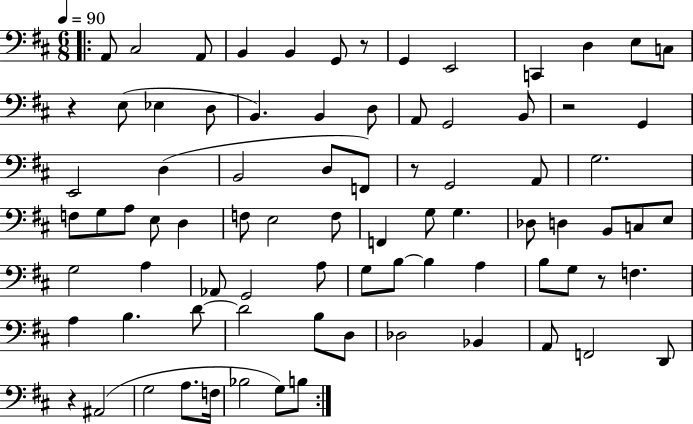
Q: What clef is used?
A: bass